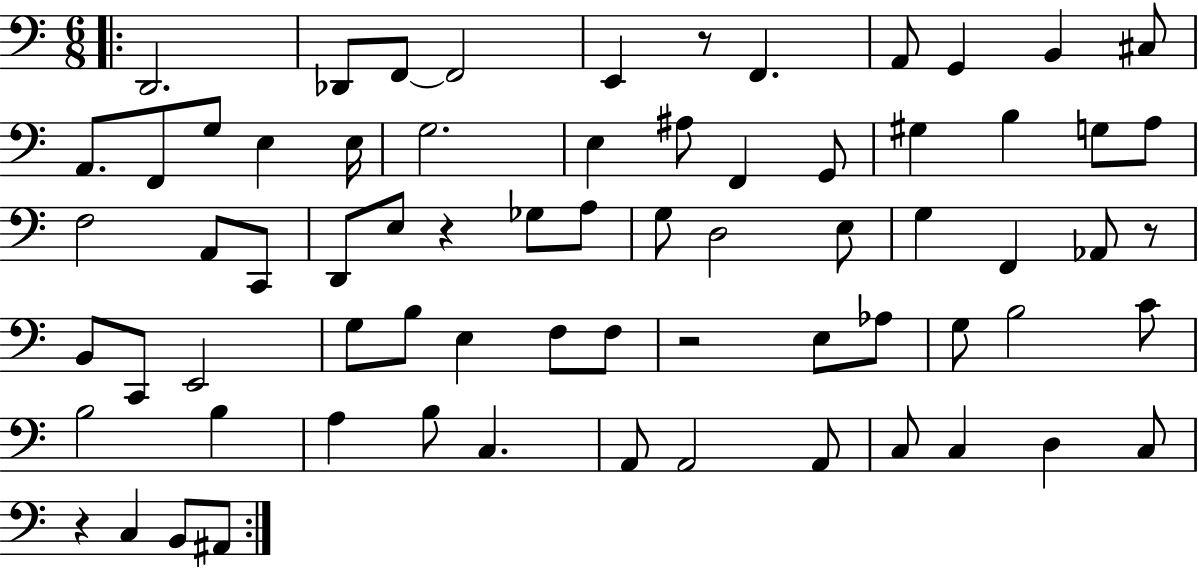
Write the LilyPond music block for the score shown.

{
  \clef bass
  \numericTimeSignature
  \time 6/8
  \key c \major
  \repeat volta 2 { \bar ".|:" d,2. | des,8 f,8~ f,2 | e,4 r8 f,4. | a,8 g,4 b,4 cis8 | \break a,8. f,8 g8 e4 e16 | g2. | e4 ais8 f,4 g,8 | gis4 b4 g8 a8 | \break f2 a,8 c,8 | d,8 e8 r4 ges8 a8 | g8 d2 e8 | g4 f,4 aes,8 r8 | \break b,8 c,8 e,2 | g8 b8 e4 f8 f8 | r2 e8 aes8 | g8 b2 c'8 | \break b2 b4 | a4 b8 c4. | a,8 a,2 a,8 | c8 c4 d4 c8 | \break r4 c4 b,8 ais,8 | }
}